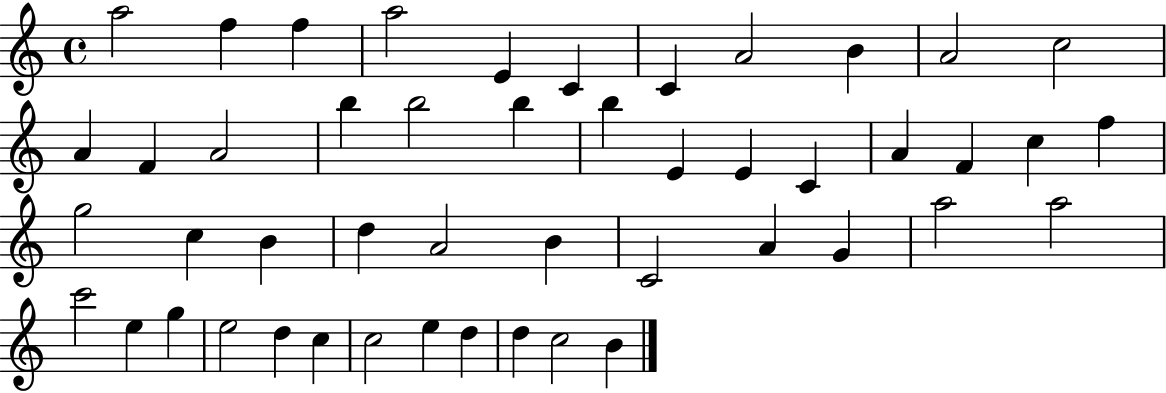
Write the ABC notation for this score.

X:1
T:
M:C
L:1/8
K:C
a4 f2 f2 | a4 E2 C2 | C2 A4 B2 | A4 c4 |
A2 F2 A4 | b2 b4 b2 | b2 E2 E2 C2 | A2 F2 c2 f2 |
g4 c2 B2 | d2 A4 B2 | C4 A2 G2 | a4 a4 |
c'4 e2 g2 | e4 d2 c2 | c4 e2 d2 | d2 c4 B2 |]